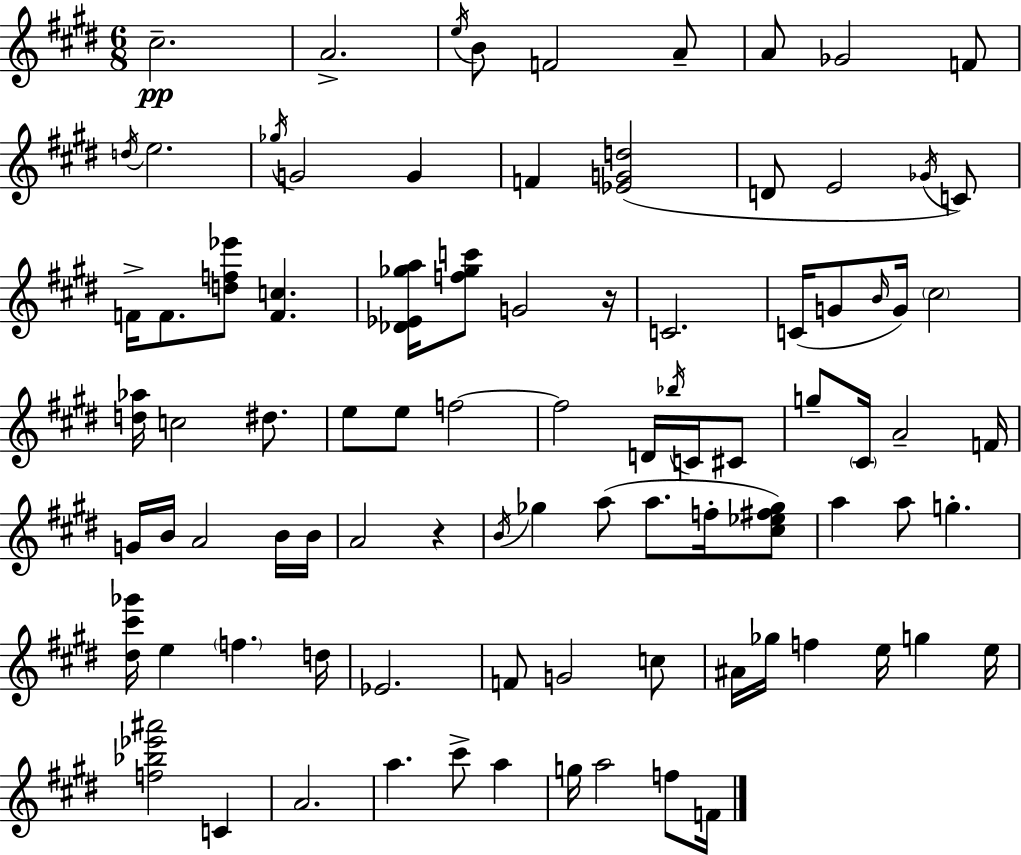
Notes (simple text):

C#5/h. A4/h. {E5/s} B4/e F4/h A4/e A4/e Gb4/h F4/e {D5/s} E5/h. {Gb5/s} G4/h G4/q F4/q [Eb4,G4,D5]/h D4/e E4/h {Gb4/s} C4/e F4/s F4/e. [D5,F5,Eb6]/e [F4,C5]/q. [Db4,Eb4,Gb5,A5]/s [F5,Gb5,C6]/e G4/h R/s C4/h. C4/s G4/e {B4/s} G4/s C#5/h [D5,Ab5]/s C5/h D#5/e. E5/e E5/e F5/h F5/h D4/s {Bb5/s} C4/s C#4/e G5/e C#4/s A4/h F4/s G4/s B4/s A4/h B4/s B4/s A4/h R/q {B4/s} Gb5/q A5/e A5/e. F5/s [C#5,Eb5,F#5,Gb5]/e A5/q A5/e G5/q. [D#5,C#6,Gb6]/s E5/q F5/q. D5/s Eb4/h. F4/e G4/h C5/e A#4/s Gb5/s F5/q E5/s G5/q E5/s [F5,Bb5,Eb6,A#6]/h C4/q A4/h. A5/q. C#6/e A5/q G5/s A5/h F5/e F4/s